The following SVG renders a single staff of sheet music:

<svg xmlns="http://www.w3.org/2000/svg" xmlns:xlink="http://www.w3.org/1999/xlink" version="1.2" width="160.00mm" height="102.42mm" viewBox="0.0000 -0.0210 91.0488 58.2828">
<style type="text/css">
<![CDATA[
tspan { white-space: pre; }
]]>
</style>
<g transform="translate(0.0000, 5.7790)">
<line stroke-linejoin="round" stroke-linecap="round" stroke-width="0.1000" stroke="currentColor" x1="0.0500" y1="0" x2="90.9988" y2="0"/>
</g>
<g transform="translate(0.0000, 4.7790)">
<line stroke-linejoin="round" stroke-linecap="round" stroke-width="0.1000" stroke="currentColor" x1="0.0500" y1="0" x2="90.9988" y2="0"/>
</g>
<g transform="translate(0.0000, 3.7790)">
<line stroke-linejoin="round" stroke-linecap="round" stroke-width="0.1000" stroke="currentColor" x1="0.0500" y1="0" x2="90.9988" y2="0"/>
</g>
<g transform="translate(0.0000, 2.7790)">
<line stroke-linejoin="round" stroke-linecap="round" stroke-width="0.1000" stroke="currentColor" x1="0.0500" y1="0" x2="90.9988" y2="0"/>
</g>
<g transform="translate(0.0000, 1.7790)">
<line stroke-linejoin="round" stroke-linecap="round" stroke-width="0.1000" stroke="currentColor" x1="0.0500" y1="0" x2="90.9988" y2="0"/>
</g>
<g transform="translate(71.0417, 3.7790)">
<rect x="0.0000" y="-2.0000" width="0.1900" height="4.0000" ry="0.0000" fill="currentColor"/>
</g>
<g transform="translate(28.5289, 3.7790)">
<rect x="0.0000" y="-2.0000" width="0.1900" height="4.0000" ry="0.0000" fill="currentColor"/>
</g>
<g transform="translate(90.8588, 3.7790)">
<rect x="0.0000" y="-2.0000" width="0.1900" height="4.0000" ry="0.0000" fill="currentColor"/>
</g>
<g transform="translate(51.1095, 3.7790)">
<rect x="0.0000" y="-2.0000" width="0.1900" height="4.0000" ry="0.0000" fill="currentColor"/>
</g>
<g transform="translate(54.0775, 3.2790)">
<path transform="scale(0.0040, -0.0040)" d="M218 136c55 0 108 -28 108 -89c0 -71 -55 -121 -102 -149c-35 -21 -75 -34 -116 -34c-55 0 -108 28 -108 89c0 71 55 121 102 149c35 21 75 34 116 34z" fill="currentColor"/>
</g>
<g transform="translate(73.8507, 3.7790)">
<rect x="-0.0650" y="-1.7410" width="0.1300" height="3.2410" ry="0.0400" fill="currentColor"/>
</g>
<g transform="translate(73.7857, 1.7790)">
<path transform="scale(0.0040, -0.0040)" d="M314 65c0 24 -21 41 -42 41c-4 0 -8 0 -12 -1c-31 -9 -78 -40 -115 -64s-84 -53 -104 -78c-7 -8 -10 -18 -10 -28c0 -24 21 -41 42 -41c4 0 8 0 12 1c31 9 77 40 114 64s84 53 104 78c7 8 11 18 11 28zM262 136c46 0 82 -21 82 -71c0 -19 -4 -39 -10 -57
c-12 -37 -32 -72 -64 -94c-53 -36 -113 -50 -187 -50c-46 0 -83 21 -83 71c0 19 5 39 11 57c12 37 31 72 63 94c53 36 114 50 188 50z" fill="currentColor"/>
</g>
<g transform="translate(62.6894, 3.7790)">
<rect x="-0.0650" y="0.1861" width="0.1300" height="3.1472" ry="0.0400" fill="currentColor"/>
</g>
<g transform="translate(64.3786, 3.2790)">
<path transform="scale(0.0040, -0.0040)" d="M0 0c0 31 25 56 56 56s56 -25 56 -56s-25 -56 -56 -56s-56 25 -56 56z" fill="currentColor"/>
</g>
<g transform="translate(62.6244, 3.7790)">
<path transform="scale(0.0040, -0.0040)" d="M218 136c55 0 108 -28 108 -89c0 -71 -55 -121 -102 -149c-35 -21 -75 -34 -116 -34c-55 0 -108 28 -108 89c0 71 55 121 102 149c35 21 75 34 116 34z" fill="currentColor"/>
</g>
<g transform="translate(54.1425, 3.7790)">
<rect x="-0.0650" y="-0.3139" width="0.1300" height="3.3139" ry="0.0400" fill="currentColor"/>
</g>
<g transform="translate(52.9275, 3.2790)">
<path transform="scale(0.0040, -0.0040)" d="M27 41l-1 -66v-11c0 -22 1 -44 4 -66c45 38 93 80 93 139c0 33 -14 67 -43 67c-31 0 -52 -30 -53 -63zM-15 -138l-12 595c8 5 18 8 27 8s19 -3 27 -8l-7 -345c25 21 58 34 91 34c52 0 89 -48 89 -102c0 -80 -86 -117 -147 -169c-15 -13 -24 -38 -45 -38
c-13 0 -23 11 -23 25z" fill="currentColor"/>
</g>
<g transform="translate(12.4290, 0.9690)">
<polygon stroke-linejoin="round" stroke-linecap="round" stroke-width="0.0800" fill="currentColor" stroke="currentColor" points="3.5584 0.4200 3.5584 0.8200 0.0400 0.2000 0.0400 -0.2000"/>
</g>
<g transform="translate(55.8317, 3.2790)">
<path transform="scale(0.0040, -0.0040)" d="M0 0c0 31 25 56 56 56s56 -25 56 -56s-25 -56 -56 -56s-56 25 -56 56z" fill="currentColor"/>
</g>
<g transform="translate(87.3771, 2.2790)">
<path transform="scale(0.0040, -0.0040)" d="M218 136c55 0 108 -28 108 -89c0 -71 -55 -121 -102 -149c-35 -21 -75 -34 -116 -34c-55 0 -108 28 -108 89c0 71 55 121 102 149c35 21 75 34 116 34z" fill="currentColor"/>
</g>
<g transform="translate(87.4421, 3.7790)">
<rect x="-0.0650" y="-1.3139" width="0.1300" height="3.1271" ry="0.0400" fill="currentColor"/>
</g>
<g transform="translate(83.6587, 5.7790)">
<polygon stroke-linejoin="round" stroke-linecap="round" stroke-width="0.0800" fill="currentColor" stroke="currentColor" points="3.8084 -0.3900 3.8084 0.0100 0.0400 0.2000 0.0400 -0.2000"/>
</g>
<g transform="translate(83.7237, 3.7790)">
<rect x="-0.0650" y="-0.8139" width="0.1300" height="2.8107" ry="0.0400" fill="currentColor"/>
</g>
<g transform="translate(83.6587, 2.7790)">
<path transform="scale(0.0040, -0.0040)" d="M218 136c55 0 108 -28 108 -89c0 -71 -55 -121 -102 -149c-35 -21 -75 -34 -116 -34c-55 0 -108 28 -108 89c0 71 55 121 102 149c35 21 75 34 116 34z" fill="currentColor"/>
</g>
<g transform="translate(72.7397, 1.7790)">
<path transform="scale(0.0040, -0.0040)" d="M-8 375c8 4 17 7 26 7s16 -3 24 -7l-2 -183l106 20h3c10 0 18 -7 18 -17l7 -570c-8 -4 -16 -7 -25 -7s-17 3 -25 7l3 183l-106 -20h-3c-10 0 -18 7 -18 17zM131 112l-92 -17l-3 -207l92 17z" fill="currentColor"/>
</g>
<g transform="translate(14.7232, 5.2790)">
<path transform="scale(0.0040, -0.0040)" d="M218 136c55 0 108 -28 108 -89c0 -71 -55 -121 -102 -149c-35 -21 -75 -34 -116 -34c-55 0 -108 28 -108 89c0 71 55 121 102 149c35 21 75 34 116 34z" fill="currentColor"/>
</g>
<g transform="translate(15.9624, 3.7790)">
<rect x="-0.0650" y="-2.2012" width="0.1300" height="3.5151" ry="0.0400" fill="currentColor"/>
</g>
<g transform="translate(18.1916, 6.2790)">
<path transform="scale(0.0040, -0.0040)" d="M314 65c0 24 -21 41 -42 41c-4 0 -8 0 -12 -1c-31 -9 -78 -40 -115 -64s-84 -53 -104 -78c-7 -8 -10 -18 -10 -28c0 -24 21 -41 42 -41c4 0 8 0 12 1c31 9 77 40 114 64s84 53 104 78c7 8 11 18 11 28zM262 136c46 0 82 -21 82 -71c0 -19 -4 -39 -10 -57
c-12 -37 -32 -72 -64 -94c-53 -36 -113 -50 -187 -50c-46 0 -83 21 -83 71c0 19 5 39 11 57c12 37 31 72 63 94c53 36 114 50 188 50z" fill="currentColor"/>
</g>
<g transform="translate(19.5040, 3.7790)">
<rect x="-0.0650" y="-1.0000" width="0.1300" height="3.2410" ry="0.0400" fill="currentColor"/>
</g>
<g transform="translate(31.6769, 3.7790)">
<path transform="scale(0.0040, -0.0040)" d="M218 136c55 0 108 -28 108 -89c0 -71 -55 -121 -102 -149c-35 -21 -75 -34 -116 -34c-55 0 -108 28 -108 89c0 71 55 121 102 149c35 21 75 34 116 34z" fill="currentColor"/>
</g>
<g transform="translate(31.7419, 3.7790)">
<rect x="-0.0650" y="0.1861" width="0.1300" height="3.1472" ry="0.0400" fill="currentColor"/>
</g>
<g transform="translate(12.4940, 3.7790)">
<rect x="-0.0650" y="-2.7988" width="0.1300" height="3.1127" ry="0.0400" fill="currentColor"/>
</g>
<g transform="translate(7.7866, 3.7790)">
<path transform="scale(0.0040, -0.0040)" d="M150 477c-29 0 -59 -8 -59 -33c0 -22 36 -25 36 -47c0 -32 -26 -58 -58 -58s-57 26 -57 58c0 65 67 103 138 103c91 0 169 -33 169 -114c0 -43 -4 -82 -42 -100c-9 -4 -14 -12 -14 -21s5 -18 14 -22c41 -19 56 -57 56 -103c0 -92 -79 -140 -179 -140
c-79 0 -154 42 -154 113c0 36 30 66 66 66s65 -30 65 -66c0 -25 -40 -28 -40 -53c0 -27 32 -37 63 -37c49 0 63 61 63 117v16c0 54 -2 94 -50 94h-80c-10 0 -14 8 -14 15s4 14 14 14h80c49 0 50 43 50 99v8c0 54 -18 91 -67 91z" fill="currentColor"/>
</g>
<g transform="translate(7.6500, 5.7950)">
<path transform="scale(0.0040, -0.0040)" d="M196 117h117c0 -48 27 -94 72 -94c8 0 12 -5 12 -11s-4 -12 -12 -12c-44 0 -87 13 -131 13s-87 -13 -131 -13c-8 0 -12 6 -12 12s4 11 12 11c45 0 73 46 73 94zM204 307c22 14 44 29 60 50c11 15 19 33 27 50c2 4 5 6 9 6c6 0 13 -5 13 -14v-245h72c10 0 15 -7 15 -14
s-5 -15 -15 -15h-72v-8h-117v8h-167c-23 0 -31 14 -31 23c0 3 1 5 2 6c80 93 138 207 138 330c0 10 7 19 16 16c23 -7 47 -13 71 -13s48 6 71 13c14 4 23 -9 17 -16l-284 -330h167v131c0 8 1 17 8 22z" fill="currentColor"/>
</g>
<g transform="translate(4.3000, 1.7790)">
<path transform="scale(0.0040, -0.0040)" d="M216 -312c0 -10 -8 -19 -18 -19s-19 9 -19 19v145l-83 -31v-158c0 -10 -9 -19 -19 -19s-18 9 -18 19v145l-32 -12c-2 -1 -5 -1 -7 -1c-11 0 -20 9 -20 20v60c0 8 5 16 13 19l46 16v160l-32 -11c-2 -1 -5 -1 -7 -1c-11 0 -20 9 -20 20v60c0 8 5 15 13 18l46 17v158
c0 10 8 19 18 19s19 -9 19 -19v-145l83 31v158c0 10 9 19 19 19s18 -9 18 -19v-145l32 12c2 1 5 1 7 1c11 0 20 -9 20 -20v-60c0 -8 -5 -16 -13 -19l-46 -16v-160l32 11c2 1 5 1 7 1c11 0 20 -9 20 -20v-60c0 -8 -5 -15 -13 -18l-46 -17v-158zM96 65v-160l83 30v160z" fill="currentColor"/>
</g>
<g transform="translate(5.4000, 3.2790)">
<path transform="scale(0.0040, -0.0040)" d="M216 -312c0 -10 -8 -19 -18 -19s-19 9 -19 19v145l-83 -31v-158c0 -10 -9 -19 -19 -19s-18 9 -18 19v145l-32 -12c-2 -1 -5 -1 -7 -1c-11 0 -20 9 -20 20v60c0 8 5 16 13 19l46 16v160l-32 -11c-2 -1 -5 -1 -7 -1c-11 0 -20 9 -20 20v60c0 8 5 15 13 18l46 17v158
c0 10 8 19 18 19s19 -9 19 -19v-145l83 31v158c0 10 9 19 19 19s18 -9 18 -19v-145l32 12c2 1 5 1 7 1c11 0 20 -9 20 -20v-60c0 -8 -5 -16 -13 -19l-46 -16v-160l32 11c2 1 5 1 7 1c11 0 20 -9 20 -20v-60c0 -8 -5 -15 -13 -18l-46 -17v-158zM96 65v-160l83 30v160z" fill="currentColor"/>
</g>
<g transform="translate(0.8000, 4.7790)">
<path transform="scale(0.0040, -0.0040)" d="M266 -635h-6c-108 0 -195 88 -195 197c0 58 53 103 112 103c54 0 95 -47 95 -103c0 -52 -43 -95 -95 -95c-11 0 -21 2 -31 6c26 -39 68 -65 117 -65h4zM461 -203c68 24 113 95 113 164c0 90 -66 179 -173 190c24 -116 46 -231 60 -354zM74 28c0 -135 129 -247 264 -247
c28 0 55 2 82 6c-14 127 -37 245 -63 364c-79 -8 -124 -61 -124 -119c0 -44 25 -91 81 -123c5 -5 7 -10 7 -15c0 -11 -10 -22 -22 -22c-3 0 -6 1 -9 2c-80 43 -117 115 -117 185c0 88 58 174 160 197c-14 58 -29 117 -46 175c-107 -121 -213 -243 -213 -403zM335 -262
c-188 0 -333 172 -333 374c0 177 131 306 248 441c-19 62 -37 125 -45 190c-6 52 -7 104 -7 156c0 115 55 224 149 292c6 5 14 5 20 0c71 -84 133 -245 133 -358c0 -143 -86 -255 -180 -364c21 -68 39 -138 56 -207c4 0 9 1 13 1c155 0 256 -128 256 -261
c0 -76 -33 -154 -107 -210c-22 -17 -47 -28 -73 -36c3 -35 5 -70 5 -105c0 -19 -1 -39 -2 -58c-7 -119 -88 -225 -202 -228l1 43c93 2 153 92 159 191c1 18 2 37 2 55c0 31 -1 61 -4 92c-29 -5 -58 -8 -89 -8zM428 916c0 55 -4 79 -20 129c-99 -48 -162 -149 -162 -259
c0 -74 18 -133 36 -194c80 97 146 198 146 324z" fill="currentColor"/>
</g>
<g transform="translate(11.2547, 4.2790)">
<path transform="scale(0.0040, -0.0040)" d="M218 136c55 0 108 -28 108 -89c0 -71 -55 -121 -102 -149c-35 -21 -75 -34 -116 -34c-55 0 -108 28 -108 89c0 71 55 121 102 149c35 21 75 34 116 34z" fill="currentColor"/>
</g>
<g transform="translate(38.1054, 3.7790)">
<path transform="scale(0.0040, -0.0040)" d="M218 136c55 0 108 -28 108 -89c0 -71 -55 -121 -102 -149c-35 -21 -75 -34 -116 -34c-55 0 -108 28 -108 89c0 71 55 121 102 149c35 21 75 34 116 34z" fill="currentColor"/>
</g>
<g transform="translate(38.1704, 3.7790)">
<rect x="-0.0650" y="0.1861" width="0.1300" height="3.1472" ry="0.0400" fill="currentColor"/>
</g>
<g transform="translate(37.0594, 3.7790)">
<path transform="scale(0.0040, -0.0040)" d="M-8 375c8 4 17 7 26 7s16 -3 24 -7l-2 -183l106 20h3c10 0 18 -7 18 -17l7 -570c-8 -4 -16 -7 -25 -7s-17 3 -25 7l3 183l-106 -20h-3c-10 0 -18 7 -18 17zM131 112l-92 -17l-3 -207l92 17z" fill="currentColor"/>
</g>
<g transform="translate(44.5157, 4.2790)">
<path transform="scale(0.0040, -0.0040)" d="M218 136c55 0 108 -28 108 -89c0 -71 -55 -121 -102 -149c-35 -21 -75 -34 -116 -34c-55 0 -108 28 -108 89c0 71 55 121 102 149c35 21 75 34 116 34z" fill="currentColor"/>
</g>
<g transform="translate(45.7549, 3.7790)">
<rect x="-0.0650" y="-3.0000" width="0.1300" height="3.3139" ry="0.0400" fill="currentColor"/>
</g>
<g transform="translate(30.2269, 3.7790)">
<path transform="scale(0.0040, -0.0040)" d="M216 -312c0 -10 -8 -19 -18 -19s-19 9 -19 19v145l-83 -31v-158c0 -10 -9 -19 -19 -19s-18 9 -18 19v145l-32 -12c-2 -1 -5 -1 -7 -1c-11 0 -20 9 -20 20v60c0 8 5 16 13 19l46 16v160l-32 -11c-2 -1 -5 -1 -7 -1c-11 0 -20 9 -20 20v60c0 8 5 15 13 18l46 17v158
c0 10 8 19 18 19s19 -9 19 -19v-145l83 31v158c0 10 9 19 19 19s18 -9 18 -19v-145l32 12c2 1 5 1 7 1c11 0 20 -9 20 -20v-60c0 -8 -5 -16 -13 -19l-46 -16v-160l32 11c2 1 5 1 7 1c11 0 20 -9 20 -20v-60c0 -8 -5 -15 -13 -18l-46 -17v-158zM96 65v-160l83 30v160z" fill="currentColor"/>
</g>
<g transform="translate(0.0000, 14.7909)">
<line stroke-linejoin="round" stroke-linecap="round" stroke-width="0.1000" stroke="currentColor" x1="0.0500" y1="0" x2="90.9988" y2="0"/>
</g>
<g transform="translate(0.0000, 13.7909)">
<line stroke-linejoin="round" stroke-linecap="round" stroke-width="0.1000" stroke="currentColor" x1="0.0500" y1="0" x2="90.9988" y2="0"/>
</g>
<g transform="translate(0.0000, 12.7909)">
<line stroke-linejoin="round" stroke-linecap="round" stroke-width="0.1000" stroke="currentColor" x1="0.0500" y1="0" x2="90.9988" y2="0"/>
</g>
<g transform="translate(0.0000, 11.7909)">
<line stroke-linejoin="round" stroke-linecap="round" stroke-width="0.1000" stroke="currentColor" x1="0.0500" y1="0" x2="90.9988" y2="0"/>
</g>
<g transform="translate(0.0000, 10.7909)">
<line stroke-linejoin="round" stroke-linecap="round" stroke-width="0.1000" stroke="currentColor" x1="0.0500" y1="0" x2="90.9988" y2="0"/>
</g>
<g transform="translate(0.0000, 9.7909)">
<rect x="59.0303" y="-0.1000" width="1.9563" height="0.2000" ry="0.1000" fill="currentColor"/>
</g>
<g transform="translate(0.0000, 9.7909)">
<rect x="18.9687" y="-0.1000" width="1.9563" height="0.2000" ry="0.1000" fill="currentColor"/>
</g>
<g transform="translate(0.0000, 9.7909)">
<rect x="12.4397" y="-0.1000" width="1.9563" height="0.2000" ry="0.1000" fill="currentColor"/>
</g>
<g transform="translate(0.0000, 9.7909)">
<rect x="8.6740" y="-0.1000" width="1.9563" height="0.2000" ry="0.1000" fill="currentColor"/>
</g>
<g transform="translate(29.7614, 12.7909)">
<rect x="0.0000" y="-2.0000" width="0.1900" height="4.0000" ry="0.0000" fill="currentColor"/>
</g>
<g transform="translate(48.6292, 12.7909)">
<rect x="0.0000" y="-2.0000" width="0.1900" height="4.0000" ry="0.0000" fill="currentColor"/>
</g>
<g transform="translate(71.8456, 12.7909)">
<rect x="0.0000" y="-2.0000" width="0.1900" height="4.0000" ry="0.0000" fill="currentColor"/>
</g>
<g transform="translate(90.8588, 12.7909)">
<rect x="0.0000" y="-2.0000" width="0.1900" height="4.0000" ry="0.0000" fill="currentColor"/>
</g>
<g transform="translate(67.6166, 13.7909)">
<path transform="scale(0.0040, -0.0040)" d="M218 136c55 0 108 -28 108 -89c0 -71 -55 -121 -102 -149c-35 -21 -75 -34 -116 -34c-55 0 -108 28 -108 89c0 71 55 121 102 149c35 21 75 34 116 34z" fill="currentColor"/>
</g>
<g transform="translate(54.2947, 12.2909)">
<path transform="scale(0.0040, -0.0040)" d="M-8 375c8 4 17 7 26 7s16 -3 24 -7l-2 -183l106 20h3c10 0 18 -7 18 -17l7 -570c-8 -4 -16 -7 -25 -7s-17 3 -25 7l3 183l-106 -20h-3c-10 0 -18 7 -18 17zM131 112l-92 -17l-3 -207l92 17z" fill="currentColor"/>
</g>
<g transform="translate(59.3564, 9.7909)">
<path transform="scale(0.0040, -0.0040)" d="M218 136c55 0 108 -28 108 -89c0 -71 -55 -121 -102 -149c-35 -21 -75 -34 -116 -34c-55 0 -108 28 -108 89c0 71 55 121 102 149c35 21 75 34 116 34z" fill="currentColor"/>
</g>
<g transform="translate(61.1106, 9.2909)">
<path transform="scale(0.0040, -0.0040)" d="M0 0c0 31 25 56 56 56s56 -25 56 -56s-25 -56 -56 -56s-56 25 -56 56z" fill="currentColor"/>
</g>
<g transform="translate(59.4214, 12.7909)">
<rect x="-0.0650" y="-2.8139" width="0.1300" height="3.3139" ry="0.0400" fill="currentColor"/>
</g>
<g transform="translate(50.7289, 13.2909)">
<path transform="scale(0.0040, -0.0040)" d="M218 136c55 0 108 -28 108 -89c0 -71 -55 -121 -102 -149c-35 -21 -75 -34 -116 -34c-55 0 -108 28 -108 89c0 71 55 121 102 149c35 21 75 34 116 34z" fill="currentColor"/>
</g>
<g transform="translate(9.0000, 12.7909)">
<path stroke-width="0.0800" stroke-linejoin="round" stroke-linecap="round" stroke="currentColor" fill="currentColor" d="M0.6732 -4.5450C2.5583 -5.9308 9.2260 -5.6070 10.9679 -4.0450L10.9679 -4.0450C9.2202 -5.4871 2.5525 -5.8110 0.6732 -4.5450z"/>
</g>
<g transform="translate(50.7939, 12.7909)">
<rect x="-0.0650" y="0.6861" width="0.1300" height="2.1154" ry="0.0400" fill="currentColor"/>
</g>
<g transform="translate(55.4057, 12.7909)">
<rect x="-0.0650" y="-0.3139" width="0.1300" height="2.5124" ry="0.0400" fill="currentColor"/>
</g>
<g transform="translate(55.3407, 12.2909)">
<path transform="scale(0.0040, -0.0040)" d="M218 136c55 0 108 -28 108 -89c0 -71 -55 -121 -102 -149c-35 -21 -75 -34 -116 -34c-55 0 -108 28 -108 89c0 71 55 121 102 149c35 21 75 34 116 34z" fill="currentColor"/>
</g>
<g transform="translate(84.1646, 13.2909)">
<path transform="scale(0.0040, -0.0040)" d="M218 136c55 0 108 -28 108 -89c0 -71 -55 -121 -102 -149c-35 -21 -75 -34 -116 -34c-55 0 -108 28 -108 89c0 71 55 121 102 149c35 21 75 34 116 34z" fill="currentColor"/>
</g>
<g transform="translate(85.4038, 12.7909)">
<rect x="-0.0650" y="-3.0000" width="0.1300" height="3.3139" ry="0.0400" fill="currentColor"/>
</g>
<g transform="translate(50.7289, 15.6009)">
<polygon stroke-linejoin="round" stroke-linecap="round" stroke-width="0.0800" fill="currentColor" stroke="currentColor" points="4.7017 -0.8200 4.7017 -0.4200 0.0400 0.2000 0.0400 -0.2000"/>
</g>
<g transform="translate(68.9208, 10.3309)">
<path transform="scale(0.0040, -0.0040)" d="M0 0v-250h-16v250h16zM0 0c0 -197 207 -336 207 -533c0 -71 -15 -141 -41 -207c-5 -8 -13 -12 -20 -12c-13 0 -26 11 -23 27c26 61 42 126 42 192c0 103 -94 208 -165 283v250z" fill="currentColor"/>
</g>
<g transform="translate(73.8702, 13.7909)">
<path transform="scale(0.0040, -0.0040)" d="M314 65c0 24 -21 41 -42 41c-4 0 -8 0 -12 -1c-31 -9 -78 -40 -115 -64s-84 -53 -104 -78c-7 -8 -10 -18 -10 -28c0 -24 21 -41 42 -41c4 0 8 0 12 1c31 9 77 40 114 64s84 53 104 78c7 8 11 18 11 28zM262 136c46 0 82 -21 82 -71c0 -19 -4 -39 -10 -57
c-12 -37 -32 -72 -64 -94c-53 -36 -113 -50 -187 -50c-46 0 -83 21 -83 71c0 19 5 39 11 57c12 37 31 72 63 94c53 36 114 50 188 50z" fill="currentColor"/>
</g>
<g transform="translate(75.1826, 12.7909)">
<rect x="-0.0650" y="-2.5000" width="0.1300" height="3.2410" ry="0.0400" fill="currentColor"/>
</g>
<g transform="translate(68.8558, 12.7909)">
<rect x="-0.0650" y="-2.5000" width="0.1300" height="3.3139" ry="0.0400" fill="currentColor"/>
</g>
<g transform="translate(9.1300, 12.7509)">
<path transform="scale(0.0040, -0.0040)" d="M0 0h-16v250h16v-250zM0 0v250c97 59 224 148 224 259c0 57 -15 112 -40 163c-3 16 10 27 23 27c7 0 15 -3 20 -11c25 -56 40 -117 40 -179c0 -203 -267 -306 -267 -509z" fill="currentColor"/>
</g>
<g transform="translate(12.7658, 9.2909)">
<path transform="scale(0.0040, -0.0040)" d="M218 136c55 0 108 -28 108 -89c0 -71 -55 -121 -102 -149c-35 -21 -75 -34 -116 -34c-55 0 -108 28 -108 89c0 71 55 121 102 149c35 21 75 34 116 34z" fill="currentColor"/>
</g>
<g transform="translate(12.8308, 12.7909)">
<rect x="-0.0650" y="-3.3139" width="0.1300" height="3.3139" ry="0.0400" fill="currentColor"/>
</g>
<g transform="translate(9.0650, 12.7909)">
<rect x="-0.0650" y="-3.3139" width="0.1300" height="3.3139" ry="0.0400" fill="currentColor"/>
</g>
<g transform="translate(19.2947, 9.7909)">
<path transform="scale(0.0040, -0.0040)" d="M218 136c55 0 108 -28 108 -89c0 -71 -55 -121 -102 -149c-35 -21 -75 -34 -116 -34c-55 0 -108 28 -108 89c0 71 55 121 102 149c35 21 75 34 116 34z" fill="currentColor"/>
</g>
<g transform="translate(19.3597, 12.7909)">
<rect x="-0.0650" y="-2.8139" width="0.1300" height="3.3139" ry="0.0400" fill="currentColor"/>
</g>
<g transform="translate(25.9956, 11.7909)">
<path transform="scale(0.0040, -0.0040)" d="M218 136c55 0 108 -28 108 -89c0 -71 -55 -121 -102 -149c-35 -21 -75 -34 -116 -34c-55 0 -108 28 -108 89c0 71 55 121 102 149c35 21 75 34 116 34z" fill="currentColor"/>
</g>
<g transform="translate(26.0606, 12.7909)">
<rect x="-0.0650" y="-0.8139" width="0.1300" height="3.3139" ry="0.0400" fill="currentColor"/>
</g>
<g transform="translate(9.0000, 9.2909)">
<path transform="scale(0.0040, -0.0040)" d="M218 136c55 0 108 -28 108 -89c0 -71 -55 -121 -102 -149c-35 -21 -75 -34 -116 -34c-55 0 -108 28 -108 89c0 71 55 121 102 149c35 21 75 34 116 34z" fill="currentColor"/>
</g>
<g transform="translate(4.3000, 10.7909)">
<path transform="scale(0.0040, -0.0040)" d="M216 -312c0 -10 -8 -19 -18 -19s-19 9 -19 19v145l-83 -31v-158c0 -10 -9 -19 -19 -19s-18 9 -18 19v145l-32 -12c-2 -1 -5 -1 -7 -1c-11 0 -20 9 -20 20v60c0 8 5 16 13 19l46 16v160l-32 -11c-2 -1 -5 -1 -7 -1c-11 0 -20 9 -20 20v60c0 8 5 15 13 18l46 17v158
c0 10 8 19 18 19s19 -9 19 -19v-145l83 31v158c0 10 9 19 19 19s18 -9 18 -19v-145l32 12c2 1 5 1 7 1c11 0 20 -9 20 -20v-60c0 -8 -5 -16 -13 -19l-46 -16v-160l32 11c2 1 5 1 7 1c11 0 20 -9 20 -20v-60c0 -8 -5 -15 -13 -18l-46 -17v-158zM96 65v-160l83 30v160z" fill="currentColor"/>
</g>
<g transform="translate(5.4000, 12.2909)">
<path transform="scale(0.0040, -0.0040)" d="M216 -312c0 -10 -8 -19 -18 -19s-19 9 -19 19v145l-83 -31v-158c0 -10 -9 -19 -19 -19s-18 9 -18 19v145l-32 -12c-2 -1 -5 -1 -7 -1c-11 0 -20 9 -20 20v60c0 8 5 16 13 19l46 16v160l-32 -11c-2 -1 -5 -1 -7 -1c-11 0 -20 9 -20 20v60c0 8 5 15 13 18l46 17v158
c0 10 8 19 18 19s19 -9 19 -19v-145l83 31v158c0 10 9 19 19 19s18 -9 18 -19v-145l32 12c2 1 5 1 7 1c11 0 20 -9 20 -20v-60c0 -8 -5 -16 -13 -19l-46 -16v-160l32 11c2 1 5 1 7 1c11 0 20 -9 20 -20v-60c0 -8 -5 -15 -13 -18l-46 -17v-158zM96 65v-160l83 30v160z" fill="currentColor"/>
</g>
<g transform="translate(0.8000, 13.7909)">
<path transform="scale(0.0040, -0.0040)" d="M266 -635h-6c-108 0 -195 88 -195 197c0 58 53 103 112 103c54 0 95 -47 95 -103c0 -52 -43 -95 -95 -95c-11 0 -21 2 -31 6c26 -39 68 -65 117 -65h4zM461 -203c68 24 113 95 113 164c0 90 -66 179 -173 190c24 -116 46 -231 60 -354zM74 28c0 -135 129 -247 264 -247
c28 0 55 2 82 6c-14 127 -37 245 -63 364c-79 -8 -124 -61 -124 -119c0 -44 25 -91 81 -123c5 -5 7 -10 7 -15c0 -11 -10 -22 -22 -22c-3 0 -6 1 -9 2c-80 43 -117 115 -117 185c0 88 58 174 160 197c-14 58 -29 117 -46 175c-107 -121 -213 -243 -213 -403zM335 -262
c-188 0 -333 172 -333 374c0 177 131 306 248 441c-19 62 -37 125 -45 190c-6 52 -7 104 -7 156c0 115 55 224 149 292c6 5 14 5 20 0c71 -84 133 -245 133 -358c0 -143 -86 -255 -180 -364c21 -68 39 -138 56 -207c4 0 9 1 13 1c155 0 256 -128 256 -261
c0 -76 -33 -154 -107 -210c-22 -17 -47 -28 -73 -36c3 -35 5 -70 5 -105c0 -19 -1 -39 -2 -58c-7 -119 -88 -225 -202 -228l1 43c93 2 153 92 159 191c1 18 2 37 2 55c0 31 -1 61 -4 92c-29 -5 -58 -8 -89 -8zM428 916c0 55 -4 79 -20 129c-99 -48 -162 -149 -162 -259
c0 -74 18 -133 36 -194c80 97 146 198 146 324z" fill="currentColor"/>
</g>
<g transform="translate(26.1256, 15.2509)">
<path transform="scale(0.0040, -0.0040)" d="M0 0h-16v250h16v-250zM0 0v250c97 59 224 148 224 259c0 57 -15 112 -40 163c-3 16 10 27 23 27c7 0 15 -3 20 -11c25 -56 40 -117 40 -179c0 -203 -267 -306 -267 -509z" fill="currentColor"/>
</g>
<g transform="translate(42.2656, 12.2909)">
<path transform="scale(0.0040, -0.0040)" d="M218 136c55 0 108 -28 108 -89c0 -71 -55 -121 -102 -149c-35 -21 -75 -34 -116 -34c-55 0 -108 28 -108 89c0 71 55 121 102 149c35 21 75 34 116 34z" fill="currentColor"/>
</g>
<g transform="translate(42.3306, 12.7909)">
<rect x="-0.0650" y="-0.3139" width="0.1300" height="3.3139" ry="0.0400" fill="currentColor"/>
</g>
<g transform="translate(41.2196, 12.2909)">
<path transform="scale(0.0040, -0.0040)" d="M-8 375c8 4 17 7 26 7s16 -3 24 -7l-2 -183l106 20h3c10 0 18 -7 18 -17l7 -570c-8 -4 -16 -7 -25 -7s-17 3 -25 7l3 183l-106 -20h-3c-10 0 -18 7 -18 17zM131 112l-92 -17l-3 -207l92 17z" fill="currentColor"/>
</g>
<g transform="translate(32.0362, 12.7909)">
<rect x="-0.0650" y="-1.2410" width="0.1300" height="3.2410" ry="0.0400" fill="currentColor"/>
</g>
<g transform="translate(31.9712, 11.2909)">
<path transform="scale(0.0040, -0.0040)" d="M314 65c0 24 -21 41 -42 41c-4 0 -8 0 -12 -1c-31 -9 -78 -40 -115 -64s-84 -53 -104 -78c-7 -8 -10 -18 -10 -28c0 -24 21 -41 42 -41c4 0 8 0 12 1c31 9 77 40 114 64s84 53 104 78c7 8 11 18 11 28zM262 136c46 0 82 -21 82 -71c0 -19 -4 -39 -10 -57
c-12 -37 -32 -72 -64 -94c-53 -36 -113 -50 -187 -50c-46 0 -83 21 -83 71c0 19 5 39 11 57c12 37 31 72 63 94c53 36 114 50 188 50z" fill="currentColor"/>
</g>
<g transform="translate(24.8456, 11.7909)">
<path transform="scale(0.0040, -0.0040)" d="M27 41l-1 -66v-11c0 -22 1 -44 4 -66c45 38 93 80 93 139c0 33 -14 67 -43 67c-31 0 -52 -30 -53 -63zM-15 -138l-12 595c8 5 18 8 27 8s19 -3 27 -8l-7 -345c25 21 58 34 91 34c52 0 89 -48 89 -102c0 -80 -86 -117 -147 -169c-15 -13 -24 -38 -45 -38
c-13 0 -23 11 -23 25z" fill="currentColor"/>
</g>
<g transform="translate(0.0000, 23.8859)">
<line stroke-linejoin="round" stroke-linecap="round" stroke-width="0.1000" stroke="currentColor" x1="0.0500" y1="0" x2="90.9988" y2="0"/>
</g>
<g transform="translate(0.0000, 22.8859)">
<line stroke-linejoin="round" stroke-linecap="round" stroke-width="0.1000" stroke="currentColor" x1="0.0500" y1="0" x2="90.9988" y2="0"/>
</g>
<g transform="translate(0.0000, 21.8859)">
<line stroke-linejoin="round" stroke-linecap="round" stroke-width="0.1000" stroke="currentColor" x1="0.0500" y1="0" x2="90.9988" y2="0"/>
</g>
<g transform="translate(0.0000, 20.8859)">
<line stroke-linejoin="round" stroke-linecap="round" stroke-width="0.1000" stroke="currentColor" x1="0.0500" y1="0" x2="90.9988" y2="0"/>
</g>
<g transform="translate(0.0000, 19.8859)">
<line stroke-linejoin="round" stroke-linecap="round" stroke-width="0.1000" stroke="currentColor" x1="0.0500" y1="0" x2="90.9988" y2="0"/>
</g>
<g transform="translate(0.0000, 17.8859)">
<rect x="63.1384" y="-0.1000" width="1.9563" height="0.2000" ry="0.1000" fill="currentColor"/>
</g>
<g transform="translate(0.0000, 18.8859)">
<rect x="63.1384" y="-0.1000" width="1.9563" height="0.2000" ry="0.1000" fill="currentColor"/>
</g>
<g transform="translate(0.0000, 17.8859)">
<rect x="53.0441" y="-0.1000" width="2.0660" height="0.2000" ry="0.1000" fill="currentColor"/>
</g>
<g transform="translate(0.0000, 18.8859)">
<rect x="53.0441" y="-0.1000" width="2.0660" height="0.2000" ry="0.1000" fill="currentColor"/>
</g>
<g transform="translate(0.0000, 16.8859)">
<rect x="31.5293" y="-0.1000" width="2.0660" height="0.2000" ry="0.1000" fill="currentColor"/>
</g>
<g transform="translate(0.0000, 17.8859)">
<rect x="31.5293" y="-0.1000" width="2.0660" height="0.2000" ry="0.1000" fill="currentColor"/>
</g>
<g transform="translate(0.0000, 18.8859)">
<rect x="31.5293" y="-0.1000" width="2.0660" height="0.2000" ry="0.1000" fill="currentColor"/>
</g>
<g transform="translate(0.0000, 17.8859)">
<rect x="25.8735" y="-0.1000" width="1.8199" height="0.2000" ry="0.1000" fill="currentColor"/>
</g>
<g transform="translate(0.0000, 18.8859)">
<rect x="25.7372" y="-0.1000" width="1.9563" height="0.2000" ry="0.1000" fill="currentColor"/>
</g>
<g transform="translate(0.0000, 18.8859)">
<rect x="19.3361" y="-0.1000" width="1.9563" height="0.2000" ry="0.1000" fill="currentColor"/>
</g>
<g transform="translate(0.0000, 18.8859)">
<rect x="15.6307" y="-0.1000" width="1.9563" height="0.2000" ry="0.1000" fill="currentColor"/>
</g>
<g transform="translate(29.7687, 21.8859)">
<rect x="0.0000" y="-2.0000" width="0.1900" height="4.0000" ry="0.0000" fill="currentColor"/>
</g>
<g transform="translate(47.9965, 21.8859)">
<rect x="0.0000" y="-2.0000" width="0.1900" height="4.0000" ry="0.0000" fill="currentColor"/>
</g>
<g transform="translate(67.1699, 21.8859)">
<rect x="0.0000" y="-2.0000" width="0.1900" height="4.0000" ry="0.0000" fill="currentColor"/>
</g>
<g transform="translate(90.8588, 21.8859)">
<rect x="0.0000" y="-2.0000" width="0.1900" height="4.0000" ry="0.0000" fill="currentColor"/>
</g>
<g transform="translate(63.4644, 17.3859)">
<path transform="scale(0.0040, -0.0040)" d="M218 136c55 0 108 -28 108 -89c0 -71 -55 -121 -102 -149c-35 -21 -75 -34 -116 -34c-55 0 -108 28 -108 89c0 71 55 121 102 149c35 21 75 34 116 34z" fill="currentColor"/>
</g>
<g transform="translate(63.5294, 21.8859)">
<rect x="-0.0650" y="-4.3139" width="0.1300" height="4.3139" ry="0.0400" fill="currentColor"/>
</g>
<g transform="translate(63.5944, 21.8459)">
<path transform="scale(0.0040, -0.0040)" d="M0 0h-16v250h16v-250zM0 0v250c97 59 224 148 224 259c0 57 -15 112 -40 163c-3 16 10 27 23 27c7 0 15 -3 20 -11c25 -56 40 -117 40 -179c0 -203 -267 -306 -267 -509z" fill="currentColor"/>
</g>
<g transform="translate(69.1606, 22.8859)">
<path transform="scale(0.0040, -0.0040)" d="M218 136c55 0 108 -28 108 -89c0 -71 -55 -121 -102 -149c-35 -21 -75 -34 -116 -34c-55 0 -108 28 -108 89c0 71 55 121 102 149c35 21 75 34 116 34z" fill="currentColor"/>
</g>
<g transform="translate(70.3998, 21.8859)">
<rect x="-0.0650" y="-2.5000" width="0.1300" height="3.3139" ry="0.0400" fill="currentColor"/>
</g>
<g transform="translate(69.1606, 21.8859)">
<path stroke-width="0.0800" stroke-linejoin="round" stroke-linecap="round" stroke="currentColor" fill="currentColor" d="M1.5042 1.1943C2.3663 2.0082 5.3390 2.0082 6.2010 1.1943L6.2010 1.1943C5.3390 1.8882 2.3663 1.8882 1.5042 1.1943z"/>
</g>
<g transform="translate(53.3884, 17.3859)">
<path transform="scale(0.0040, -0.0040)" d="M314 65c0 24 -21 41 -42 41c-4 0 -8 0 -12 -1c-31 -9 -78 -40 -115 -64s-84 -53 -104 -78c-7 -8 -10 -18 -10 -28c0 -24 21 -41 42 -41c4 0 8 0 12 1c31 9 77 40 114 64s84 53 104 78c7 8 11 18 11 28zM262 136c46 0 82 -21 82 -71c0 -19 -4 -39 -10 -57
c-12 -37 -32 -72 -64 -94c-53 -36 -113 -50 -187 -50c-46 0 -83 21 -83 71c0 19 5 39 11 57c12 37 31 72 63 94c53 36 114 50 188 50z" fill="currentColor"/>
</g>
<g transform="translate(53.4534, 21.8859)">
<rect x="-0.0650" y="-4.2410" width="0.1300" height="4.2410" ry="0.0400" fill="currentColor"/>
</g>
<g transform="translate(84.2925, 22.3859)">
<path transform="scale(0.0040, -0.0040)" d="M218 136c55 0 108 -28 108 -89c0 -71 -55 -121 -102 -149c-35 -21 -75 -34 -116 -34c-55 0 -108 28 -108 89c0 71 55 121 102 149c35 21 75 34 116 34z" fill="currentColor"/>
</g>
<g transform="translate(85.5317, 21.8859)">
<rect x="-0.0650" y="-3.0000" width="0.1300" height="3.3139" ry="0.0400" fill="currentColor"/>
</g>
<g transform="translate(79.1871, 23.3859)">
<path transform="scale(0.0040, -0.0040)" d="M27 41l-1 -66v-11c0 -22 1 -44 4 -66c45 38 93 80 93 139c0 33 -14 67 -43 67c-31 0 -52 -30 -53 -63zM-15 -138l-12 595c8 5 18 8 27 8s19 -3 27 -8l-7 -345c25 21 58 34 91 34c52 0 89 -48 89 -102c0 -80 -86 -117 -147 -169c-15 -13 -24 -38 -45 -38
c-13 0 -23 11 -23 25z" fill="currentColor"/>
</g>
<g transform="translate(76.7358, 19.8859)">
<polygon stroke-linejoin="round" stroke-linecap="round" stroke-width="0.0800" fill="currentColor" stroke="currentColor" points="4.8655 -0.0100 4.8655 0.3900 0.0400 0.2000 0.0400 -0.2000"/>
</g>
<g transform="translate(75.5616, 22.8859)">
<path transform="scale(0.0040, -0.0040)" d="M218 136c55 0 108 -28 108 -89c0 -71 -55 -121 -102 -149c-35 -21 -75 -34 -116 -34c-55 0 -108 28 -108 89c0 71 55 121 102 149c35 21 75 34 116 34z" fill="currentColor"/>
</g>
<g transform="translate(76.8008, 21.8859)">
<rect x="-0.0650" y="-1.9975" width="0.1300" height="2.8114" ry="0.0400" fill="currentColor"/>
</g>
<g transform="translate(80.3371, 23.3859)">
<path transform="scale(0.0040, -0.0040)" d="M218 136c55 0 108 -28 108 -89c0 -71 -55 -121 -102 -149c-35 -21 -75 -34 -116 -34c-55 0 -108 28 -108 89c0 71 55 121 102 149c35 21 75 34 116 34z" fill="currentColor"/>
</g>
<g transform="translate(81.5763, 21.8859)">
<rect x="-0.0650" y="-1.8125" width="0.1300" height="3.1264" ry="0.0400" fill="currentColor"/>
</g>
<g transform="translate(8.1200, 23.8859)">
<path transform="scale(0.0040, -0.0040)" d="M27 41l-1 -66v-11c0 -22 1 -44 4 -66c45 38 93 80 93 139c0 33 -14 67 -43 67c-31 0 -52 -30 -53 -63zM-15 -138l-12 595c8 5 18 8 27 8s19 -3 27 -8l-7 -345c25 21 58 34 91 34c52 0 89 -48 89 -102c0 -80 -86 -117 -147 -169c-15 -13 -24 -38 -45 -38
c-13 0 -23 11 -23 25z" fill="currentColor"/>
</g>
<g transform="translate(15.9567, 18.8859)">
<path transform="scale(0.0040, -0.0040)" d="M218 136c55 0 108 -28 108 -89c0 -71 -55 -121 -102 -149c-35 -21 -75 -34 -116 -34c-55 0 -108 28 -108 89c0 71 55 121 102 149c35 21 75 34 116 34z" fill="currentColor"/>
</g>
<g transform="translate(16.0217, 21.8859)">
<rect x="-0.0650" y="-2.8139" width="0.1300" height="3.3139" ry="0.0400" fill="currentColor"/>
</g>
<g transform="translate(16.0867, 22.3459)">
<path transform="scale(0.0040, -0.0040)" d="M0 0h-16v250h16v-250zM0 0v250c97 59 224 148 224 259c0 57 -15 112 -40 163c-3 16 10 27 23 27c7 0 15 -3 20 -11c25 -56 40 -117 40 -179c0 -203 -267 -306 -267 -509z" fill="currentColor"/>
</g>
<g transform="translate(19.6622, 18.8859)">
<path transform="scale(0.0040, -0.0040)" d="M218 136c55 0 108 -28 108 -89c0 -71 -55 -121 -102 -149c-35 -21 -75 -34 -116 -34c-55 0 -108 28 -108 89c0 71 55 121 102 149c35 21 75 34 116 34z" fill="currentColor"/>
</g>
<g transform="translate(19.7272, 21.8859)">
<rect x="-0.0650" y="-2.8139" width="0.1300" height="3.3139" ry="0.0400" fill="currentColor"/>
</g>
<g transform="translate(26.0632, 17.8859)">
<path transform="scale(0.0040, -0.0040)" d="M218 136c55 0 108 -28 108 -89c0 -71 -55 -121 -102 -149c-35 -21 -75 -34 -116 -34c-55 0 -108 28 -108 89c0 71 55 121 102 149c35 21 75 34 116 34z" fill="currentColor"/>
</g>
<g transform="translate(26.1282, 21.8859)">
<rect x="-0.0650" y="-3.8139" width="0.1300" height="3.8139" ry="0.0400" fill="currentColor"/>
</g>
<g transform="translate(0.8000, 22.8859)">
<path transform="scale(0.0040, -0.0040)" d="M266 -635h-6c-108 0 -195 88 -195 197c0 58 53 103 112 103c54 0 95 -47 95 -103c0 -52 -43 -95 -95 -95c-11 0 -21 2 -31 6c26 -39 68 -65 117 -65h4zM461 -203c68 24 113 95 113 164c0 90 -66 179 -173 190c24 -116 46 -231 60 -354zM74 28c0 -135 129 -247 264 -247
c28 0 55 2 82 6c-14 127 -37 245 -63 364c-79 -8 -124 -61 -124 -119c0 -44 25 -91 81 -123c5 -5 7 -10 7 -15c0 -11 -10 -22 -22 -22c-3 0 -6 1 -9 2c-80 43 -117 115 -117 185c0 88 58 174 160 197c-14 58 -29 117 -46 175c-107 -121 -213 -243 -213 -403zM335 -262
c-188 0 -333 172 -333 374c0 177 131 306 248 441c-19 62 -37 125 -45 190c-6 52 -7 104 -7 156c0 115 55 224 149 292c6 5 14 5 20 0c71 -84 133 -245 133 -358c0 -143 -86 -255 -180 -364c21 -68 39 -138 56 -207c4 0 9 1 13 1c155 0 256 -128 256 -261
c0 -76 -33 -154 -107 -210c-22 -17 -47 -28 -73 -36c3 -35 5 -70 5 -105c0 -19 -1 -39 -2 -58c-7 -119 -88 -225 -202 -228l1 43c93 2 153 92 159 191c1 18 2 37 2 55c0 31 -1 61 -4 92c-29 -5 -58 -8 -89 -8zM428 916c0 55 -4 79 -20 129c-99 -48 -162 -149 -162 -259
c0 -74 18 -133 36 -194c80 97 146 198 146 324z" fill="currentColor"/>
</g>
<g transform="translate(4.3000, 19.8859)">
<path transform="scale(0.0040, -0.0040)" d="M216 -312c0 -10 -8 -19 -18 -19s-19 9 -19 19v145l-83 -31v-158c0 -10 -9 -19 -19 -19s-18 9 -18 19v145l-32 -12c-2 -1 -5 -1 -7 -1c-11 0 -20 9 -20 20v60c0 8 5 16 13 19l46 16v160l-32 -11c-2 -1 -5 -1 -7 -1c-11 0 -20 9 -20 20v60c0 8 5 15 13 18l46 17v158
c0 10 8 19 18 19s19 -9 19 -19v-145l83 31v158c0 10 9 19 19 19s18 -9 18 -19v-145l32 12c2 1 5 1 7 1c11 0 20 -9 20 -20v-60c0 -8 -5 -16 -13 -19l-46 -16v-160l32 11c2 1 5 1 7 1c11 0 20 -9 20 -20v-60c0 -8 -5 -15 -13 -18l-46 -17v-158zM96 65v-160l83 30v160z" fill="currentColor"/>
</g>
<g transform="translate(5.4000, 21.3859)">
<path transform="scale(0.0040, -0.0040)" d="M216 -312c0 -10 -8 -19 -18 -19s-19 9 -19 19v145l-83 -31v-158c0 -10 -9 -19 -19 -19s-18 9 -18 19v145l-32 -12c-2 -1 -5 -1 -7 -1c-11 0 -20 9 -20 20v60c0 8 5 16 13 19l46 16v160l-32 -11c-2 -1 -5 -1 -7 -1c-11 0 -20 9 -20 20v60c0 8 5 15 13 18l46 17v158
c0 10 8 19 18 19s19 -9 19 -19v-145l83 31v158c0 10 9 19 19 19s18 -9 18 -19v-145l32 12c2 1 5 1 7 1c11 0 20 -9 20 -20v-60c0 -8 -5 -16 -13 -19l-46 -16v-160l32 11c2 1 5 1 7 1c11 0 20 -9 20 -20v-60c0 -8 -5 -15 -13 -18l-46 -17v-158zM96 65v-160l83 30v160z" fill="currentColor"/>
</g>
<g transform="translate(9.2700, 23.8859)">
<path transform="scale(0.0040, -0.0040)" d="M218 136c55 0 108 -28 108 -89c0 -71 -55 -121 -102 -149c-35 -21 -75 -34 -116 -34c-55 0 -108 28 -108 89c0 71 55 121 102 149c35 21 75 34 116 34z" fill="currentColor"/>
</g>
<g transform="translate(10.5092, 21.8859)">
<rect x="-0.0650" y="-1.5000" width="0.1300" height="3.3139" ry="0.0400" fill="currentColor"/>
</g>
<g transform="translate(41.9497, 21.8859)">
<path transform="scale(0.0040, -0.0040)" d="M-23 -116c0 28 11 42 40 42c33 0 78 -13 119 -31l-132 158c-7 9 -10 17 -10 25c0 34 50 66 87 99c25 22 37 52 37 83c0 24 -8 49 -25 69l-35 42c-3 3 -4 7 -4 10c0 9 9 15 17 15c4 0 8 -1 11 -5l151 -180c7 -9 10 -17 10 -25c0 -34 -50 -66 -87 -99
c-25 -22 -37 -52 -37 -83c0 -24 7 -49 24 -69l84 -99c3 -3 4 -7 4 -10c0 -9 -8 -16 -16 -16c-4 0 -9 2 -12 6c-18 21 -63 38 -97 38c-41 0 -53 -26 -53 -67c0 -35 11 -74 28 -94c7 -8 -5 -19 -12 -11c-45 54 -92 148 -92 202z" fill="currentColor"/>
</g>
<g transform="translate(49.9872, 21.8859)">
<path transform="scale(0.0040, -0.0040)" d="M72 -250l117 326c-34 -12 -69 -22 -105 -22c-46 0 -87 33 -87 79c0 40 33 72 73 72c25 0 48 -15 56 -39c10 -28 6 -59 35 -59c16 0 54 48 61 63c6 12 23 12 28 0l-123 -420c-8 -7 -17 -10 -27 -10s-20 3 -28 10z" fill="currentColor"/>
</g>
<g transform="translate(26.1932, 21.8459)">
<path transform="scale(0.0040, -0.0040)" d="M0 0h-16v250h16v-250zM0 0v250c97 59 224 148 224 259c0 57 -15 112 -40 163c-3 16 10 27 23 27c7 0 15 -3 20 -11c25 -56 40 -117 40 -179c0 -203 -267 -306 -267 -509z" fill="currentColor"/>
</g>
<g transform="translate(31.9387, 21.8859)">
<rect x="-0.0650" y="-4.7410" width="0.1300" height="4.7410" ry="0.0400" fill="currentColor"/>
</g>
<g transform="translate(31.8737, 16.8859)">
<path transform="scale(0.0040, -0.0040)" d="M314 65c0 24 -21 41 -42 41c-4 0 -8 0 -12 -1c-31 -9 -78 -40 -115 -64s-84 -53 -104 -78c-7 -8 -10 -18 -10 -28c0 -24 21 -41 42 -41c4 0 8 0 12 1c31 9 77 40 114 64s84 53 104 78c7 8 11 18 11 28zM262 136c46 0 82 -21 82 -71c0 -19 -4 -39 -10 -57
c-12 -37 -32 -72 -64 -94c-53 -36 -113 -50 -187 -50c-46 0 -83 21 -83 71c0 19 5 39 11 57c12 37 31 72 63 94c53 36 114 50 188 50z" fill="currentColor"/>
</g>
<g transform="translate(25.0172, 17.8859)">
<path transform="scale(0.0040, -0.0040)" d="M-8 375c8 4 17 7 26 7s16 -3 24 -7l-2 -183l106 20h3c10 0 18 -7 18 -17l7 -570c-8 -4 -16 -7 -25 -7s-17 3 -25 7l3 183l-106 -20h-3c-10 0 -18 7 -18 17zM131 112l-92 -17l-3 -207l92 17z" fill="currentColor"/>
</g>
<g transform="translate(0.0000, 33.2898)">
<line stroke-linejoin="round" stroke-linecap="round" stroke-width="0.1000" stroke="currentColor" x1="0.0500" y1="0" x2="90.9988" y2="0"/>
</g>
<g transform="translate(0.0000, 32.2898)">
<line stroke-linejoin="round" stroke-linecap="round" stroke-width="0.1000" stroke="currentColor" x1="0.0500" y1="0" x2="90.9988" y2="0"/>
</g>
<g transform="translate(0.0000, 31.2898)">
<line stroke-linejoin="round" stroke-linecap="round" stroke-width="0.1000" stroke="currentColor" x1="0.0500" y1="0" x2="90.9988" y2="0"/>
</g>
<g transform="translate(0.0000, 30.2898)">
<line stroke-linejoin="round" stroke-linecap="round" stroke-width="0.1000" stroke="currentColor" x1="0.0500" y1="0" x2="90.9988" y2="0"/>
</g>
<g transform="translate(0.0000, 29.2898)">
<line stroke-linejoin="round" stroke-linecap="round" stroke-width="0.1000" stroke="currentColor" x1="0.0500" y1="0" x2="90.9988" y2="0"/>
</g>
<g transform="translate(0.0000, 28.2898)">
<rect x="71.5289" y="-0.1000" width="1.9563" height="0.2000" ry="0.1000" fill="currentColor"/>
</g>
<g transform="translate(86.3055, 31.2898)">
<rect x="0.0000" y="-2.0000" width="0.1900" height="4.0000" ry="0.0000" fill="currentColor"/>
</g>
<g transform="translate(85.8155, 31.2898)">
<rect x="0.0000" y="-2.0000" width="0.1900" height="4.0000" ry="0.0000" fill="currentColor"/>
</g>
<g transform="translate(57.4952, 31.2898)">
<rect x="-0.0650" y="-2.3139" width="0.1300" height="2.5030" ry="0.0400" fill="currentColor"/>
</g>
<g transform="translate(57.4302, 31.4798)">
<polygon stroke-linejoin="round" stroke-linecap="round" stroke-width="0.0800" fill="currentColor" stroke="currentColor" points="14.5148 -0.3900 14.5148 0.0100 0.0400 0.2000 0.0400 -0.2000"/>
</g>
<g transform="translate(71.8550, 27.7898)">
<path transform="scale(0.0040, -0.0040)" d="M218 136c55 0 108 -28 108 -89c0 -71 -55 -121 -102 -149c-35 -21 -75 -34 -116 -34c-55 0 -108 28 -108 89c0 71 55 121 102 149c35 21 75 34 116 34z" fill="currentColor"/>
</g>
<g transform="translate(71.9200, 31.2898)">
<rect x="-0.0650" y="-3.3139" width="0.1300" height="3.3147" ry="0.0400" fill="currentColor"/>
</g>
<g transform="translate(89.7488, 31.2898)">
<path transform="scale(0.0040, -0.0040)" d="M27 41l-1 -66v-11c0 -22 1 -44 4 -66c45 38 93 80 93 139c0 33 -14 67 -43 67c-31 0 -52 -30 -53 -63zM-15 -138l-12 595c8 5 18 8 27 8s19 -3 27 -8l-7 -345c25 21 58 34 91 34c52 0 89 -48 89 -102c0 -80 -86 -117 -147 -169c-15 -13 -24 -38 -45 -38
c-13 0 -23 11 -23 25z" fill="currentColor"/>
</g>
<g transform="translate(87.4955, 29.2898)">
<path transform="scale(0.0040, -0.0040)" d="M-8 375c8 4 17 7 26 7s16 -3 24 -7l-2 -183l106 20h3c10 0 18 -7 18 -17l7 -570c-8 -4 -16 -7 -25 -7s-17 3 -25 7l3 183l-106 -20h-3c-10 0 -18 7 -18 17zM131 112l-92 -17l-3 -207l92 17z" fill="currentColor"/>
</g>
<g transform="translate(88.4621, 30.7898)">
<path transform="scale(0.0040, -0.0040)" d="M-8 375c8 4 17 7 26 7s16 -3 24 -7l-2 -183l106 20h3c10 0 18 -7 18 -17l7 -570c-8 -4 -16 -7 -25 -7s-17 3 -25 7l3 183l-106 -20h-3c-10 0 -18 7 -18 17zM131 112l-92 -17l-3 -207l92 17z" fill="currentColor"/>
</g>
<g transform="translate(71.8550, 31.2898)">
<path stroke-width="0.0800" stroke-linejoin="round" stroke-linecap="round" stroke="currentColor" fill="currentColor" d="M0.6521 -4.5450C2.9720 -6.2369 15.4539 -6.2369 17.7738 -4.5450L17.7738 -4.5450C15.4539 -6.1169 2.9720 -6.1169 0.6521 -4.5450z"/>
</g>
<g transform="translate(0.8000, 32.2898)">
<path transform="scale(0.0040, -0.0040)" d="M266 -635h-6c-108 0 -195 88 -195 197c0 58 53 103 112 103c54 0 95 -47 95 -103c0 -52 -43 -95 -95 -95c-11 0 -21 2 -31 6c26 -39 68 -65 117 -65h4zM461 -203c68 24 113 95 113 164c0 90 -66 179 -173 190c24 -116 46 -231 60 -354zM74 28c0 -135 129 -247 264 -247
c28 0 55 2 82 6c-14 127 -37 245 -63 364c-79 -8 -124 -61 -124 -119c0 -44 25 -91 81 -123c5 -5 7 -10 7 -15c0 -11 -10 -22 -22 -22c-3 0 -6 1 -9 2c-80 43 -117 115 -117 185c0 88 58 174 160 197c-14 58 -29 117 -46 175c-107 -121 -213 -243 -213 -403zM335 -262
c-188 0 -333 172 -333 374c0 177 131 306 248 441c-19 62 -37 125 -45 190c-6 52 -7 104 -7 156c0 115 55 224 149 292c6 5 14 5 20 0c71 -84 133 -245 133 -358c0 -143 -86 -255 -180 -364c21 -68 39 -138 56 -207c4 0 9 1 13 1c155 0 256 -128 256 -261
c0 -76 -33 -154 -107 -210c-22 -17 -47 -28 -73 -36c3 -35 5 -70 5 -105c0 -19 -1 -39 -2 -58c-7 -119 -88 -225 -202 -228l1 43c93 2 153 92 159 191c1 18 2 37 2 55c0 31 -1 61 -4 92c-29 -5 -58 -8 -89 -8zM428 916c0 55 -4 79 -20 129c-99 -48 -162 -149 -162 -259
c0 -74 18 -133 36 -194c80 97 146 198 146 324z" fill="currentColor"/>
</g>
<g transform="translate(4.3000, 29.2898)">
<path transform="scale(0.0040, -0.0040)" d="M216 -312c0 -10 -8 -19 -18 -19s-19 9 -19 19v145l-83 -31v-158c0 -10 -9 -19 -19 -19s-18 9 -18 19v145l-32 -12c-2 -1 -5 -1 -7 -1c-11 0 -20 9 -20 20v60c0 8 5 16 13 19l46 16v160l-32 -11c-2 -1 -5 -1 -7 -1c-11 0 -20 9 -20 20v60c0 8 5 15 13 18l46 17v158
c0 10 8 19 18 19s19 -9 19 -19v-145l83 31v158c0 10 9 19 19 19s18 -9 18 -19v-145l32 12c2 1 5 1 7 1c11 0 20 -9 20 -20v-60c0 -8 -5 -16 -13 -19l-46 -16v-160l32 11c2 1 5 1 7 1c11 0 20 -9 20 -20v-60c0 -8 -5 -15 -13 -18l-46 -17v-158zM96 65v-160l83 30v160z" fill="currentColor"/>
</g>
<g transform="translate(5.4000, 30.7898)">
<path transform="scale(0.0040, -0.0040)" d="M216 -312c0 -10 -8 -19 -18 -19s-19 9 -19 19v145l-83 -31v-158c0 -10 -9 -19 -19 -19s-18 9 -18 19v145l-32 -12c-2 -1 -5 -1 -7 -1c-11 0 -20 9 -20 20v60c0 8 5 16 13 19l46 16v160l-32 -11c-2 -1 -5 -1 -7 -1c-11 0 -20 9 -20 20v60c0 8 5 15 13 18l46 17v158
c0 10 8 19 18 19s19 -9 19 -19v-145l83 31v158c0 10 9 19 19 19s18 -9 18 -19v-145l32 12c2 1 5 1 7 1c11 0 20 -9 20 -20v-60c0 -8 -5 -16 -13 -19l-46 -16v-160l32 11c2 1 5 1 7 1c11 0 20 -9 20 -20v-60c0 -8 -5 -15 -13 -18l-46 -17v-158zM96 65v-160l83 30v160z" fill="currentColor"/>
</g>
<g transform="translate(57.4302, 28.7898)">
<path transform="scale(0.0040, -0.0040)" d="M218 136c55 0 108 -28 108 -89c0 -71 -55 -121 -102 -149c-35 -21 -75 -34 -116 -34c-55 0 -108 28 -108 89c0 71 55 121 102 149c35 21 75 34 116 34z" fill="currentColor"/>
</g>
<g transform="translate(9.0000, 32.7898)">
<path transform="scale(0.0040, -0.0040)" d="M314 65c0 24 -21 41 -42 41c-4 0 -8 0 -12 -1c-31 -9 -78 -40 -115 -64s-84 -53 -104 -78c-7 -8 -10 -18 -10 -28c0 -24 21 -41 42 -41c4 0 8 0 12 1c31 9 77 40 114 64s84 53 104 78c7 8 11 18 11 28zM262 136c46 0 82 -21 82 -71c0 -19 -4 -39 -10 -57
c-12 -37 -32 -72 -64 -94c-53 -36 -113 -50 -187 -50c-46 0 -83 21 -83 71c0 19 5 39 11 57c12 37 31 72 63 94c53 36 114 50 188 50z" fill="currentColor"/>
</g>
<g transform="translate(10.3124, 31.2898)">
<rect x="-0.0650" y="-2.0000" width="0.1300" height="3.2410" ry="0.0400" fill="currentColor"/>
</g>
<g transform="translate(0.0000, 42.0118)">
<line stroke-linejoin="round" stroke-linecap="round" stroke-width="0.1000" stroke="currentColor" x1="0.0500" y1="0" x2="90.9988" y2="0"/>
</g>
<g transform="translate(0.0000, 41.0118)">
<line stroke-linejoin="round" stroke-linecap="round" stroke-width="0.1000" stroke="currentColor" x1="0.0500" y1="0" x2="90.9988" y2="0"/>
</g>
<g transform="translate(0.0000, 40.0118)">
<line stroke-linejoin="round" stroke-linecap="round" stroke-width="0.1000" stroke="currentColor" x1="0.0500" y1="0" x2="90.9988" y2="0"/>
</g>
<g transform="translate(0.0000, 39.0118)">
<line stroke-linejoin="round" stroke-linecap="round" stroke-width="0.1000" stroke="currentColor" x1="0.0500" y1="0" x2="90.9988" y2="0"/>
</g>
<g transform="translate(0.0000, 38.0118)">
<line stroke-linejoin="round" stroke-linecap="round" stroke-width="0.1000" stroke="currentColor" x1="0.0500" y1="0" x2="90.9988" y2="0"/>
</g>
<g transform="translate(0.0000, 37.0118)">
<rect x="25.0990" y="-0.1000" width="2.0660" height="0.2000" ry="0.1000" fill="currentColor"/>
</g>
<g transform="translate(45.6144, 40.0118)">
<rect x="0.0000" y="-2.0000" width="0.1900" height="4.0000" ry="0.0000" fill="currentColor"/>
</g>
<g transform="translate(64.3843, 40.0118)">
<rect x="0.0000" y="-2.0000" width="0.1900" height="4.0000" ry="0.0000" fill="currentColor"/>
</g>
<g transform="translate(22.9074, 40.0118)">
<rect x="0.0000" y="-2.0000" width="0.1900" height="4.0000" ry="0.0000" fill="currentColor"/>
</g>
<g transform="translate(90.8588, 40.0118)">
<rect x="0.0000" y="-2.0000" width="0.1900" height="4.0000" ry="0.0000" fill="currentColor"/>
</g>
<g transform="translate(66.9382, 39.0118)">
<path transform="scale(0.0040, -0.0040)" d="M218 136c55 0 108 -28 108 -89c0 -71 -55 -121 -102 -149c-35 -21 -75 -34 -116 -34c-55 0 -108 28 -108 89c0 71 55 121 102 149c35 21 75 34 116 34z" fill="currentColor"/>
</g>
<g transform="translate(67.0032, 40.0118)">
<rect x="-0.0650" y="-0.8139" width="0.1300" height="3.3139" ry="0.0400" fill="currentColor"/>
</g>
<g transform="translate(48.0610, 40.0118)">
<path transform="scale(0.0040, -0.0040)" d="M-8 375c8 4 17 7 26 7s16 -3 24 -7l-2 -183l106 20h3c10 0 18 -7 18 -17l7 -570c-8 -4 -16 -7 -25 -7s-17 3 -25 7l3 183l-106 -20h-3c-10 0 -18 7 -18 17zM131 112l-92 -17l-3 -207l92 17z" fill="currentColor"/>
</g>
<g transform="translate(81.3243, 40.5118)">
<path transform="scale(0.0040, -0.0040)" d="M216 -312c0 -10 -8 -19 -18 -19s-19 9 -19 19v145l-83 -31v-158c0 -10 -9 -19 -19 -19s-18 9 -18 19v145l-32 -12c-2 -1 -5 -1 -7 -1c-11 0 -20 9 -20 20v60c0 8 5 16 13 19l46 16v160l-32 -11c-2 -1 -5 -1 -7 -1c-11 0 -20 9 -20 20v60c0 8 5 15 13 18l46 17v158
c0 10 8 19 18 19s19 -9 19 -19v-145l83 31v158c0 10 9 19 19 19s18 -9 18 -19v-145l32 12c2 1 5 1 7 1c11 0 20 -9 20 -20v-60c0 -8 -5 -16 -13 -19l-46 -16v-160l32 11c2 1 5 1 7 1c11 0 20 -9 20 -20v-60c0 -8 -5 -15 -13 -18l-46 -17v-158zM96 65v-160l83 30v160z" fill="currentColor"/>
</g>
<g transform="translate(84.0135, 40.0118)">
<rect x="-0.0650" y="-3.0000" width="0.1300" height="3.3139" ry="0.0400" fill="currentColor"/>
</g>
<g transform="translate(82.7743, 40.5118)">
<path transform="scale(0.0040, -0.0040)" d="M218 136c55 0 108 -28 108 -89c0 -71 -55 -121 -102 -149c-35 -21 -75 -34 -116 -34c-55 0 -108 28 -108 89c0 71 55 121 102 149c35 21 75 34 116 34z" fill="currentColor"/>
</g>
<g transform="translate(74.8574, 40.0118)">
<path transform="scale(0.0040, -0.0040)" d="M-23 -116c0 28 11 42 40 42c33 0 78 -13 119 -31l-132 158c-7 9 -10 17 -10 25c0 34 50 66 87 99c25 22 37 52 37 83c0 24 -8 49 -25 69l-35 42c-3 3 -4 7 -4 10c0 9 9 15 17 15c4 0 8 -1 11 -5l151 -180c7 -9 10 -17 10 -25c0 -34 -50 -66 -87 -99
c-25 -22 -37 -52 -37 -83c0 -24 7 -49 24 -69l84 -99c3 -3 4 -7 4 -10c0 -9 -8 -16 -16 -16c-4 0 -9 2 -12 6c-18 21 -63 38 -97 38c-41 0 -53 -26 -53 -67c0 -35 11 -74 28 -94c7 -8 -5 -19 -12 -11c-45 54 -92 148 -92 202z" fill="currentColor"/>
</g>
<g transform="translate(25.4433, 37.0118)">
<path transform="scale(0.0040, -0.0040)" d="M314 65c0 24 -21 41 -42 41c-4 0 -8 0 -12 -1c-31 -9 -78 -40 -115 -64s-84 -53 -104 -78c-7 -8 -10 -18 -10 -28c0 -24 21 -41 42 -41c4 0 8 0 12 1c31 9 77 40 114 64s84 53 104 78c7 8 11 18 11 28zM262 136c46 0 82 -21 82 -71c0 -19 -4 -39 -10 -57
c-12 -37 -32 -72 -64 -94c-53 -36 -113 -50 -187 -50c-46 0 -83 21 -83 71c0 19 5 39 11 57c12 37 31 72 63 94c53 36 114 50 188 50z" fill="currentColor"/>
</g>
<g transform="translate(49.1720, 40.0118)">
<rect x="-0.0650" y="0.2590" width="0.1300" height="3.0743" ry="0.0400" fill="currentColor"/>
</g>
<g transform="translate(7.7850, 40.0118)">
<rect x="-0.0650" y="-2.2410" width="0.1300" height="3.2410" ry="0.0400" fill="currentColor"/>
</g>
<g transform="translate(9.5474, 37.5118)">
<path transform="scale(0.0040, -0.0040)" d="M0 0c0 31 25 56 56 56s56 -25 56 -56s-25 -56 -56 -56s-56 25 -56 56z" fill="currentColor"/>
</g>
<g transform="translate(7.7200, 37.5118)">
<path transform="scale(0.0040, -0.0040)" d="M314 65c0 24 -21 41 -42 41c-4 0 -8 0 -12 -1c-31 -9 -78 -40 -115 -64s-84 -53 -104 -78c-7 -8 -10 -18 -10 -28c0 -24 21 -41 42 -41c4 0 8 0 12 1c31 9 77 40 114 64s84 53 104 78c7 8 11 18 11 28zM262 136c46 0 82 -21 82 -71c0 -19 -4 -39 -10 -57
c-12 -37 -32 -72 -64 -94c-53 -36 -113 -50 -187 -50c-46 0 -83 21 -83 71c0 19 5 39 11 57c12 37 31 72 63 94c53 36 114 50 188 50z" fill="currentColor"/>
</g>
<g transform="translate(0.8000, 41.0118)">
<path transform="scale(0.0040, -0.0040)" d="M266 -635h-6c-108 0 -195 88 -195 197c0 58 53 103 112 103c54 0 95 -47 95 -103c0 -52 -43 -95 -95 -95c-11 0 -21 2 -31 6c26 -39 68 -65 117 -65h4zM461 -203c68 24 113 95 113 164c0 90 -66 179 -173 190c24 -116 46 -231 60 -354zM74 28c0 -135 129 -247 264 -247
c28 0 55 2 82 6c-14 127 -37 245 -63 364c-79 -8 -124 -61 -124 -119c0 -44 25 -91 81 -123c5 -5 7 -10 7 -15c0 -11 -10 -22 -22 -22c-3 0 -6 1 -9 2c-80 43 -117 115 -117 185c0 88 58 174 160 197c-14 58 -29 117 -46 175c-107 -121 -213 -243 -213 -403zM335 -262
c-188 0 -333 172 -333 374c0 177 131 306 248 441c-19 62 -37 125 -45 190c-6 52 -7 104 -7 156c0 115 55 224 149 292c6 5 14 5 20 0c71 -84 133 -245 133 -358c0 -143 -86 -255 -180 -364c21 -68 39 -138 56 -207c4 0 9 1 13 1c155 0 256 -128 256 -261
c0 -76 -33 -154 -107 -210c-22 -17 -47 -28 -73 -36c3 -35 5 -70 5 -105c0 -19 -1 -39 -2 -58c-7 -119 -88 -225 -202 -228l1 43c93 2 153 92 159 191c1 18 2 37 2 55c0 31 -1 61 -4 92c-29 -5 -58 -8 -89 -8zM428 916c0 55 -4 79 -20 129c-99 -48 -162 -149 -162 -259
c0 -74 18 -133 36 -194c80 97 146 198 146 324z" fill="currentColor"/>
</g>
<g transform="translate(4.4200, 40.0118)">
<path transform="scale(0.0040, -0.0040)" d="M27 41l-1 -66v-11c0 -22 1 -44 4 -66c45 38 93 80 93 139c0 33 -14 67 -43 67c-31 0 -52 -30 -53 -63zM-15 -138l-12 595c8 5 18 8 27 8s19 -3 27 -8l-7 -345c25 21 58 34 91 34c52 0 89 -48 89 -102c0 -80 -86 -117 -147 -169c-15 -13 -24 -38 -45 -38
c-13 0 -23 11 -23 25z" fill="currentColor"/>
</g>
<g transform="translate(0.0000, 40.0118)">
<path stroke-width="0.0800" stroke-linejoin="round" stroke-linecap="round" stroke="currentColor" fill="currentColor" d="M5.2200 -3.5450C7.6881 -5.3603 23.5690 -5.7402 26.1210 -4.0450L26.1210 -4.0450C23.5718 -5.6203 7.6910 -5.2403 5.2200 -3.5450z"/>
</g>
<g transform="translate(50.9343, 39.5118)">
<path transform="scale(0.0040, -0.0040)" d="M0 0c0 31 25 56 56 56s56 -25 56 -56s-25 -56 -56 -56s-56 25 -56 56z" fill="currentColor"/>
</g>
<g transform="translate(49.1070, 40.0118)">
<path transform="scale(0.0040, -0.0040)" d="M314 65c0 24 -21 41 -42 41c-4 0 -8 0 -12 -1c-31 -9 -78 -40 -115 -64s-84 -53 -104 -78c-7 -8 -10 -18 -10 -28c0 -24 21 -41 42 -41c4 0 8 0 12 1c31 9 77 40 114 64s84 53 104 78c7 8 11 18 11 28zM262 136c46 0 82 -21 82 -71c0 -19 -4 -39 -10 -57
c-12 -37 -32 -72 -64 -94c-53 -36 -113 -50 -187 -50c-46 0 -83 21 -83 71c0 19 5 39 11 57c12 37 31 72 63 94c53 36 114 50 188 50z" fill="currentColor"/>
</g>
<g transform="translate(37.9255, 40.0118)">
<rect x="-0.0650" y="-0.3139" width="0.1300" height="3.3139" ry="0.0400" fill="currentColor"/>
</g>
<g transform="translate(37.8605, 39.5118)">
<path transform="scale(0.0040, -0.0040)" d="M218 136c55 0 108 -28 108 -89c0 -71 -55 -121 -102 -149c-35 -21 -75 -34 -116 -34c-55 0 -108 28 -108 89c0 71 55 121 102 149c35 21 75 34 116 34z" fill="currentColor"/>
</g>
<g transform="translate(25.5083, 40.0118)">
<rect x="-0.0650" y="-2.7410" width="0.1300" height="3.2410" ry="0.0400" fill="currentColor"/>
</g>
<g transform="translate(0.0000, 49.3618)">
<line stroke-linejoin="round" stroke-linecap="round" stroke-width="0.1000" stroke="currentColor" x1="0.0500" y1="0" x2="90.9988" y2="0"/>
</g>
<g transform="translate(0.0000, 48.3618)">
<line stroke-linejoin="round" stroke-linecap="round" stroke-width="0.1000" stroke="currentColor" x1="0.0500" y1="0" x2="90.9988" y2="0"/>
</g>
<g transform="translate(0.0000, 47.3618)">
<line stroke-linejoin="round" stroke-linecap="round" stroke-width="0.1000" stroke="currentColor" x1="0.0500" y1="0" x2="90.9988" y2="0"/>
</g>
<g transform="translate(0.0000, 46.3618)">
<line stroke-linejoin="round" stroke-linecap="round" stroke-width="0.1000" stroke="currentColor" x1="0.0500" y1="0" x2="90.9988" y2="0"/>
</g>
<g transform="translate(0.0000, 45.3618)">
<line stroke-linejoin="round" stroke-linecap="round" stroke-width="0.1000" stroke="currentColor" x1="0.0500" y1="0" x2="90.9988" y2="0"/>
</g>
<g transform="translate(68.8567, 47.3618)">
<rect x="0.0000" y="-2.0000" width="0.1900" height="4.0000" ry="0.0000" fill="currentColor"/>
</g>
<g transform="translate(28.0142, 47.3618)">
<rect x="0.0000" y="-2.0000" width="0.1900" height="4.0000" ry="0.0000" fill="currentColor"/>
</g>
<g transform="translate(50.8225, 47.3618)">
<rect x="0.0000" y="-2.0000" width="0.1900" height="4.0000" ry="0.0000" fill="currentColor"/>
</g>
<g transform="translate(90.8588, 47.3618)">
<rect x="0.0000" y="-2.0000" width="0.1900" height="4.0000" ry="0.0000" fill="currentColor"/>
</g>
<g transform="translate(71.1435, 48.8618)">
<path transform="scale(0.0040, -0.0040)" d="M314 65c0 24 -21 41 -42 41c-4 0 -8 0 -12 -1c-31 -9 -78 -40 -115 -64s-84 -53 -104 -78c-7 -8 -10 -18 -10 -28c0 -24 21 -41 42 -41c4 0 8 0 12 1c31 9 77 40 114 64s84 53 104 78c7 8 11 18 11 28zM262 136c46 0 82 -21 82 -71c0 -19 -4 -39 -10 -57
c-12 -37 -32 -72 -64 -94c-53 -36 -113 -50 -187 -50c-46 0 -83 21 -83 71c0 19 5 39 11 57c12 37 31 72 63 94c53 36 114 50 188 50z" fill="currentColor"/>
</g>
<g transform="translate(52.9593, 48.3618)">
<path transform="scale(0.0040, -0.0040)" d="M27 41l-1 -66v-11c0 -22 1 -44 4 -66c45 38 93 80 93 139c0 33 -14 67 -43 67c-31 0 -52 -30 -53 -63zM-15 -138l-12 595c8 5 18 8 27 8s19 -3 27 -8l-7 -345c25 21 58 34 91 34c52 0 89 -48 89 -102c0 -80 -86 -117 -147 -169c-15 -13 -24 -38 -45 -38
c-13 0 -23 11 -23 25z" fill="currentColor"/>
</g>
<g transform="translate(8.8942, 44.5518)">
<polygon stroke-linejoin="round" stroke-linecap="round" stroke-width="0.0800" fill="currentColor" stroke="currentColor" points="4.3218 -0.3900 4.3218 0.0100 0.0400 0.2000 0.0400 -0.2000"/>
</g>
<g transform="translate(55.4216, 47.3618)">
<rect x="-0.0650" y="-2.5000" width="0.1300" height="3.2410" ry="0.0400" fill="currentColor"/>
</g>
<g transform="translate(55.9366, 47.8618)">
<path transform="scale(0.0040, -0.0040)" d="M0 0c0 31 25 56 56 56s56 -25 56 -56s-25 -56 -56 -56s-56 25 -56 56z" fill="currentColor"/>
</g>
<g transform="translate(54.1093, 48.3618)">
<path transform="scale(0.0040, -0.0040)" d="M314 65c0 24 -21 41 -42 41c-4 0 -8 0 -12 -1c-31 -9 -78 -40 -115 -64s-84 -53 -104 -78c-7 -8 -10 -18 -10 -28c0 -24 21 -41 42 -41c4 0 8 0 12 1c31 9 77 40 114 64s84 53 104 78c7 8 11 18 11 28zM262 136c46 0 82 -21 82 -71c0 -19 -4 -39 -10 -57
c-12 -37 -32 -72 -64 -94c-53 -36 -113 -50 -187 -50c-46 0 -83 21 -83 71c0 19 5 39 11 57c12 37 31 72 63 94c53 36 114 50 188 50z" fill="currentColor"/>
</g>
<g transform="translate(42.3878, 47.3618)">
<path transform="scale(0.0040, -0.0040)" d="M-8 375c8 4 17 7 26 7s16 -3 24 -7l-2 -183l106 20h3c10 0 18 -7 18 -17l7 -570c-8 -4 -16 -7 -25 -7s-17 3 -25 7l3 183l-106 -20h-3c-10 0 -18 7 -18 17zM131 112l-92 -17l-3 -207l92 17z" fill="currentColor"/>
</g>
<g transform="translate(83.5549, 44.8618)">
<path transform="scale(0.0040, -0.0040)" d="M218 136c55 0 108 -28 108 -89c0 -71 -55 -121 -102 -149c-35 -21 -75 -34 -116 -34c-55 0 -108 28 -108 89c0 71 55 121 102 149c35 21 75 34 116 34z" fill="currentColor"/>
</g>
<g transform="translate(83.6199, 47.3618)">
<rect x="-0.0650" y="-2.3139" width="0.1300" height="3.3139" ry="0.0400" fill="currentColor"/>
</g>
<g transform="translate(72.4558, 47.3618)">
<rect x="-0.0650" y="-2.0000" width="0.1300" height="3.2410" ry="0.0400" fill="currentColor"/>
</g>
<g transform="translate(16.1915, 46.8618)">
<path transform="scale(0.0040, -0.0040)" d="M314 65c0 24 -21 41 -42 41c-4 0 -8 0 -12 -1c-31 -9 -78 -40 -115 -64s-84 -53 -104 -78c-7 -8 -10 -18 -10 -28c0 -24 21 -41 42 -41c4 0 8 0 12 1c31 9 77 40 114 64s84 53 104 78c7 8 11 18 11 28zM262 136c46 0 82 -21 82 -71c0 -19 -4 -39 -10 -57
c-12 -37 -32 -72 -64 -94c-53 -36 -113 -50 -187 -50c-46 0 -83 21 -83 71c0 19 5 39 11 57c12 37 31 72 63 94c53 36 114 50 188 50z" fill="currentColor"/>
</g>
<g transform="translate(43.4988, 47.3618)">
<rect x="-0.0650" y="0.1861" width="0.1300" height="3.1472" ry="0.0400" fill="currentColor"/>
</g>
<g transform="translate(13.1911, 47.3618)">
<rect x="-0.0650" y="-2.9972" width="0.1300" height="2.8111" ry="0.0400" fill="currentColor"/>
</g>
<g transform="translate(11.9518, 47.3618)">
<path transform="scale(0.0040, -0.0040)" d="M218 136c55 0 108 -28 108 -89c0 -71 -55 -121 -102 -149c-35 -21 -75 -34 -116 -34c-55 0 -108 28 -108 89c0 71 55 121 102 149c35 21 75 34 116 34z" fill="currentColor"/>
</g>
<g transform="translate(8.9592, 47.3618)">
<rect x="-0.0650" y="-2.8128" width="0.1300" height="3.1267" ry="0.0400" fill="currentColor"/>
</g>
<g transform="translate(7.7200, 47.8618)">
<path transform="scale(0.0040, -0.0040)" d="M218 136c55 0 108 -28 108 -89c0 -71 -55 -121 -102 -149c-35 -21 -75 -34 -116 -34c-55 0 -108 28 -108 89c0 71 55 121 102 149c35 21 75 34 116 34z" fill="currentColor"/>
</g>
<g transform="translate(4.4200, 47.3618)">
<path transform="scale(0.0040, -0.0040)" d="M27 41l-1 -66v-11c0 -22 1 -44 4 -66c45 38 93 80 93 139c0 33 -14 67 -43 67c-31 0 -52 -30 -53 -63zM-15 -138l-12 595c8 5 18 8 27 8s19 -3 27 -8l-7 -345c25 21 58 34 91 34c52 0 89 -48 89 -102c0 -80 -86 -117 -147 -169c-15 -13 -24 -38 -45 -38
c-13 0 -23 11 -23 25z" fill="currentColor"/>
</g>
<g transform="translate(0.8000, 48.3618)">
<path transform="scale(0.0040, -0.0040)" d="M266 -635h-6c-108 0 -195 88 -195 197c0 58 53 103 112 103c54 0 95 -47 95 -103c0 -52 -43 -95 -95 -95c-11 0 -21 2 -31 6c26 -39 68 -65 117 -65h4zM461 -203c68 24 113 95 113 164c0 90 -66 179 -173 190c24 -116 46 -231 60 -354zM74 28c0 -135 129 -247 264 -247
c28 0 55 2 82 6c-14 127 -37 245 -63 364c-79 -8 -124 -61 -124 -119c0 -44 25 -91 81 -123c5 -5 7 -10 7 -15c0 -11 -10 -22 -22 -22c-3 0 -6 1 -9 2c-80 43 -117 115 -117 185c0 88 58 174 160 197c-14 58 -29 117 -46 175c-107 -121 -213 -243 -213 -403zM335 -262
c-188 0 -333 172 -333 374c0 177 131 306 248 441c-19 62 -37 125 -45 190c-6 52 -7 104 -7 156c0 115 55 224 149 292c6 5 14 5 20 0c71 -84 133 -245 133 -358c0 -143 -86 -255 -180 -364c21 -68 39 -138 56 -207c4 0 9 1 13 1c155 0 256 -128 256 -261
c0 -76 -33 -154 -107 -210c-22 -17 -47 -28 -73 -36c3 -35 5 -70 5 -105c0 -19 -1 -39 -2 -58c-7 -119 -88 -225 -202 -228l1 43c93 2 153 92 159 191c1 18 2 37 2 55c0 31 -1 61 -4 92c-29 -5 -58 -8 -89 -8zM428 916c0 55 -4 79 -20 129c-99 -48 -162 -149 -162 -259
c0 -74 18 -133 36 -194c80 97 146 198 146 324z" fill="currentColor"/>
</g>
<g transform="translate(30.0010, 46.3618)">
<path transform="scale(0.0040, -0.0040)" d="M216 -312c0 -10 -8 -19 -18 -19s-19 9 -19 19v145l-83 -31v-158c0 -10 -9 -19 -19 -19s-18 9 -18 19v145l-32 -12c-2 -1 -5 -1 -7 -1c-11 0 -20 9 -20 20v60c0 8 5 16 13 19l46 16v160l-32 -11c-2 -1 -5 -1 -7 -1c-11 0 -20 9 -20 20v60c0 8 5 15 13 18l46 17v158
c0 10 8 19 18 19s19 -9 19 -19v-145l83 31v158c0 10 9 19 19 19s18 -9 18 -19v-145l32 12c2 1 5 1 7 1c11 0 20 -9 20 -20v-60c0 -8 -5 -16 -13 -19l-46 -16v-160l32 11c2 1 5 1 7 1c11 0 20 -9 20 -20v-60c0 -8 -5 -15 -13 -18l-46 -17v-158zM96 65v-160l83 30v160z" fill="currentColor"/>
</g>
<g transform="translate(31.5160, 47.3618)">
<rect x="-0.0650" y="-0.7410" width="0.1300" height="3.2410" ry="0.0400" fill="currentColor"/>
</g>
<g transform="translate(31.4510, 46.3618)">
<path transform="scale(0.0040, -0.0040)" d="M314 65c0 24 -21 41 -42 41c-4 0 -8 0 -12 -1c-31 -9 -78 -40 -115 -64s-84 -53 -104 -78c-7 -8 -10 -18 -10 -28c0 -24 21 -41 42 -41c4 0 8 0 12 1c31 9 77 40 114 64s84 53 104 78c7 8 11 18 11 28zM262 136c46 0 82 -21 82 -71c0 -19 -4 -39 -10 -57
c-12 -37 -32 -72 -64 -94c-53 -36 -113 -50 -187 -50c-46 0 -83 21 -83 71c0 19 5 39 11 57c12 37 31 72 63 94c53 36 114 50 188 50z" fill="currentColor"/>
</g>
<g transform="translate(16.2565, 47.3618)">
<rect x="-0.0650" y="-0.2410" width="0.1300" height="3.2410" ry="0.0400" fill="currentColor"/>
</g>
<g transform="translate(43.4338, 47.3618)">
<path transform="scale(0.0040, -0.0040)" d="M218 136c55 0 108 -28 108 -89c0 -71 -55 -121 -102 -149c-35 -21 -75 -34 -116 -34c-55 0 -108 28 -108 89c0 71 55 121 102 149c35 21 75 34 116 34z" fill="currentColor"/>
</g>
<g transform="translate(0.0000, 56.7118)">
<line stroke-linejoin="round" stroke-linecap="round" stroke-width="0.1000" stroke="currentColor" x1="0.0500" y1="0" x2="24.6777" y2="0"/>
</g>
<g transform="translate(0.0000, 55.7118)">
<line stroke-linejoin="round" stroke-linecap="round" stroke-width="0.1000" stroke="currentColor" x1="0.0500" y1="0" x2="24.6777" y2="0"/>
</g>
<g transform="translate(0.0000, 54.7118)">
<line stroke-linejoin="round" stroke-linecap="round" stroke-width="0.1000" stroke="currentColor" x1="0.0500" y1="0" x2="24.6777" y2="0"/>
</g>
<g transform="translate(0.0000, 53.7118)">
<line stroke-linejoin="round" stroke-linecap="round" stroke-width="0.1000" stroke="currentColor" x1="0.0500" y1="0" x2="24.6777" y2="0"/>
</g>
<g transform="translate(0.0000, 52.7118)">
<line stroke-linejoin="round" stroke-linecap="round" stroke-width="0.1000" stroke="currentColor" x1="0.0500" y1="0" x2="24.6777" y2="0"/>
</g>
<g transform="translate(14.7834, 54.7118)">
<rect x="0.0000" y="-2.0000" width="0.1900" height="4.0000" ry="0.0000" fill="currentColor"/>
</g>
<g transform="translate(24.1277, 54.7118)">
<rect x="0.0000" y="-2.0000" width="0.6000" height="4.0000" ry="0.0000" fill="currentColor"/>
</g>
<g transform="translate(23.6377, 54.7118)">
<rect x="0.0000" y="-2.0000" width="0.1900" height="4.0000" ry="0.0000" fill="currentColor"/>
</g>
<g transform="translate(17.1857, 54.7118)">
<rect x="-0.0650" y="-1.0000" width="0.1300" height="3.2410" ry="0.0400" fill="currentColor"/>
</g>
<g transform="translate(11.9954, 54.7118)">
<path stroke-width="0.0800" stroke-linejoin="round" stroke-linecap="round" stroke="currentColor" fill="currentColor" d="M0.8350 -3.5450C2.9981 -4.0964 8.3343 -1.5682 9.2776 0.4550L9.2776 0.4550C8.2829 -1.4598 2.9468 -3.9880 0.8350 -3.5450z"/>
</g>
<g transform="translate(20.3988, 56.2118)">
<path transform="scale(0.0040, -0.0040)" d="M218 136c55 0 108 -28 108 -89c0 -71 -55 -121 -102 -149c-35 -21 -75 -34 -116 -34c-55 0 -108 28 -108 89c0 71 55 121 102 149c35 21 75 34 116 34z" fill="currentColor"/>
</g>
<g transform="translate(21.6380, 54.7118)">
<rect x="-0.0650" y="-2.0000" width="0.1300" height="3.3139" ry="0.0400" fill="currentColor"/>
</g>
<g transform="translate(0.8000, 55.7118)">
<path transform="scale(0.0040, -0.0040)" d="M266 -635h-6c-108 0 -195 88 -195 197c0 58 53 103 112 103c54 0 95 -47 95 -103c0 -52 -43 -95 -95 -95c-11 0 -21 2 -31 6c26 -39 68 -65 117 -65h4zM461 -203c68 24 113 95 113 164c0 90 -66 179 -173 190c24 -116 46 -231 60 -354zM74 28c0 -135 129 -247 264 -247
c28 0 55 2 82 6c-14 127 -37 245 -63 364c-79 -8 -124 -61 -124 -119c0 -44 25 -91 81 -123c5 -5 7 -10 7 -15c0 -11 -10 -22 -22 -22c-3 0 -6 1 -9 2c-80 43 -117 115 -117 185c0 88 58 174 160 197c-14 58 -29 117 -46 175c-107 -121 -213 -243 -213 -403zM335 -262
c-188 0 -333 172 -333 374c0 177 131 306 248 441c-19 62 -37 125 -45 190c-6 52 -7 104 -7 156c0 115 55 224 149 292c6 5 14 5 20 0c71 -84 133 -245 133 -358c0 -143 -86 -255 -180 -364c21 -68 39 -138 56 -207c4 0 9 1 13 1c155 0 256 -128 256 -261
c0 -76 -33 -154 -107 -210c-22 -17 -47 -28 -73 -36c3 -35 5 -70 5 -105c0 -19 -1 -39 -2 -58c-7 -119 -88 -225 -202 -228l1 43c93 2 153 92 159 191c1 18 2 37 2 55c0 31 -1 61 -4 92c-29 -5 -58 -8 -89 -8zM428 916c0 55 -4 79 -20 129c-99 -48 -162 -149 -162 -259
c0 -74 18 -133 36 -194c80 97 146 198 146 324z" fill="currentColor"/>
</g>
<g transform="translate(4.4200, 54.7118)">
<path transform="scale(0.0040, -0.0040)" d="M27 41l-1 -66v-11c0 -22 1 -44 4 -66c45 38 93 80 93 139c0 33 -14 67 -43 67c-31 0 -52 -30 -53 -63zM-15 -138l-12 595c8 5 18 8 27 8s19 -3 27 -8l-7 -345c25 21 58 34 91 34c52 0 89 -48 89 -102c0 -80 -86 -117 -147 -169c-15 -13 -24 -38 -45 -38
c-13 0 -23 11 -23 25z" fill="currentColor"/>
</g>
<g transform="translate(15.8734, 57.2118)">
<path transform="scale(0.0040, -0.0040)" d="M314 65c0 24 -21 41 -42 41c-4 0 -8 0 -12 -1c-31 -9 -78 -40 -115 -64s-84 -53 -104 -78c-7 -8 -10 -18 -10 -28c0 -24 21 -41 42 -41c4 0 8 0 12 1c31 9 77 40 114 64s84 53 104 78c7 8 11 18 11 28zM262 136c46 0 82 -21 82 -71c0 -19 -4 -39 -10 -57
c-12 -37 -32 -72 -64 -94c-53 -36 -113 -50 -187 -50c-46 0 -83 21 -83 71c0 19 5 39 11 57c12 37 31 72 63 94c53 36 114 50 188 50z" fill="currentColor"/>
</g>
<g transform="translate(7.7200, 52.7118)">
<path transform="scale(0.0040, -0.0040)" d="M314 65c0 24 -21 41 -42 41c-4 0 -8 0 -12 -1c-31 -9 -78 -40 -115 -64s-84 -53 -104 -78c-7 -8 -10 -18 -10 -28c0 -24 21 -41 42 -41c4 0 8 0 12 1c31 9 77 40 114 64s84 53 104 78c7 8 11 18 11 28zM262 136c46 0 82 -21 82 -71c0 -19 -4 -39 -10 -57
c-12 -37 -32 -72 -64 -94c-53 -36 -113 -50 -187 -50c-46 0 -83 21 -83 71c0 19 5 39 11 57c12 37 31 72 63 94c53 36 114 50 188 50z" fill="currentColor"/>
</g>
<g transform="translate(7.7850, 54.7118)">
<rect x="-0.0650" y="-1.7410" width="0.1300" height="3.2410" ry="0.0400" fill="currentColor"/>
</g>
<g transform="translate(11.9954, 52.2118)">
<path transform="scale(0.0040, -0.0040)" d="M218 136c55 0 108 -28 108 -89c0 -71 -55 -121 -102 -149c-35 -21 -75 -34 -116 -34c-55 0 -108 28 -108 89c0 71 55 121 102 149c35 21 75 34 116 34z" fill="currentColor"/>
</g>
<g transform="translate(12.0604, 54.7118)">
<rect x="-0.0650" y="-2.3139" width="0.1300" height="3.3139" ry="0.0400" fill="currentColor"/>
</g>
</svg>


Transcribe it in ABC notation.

X:1
T:
M:3/4
L:1/8
K:D
A F D4 | ^B2 =B2 A2 | _c3 B3 | =f4 d e |
(b b2 a2) _d | e4 =c2 | A =c a3 G | G4 A2 |
_E2 a a2 =c' | e'4 z2 | z d'4 d' | G2- G _F A2 |
F4 g (b ||
K:F
g6 | a4) c2 | =B6 | d2 z2 ^A2 |
A B c4 | ^d4 =B2 | _G6 | F4 g2 |
f4 (g2 | D4 F2) |]